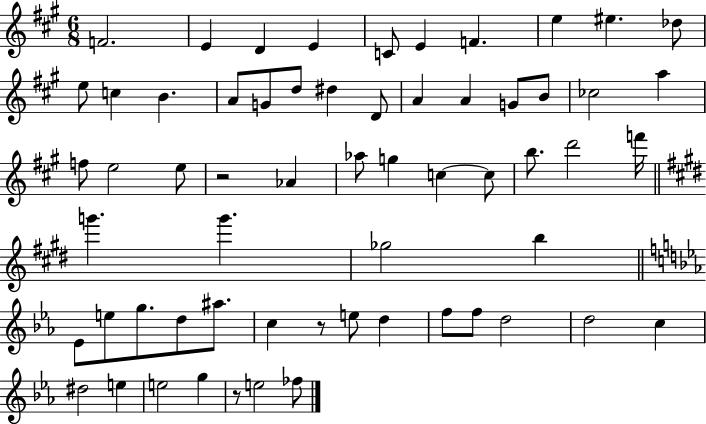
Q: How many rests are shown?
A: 3